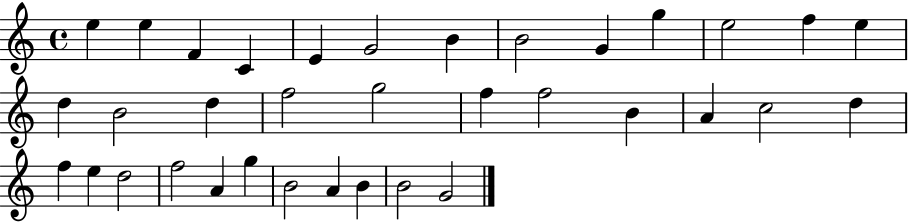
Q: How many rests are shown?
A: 0